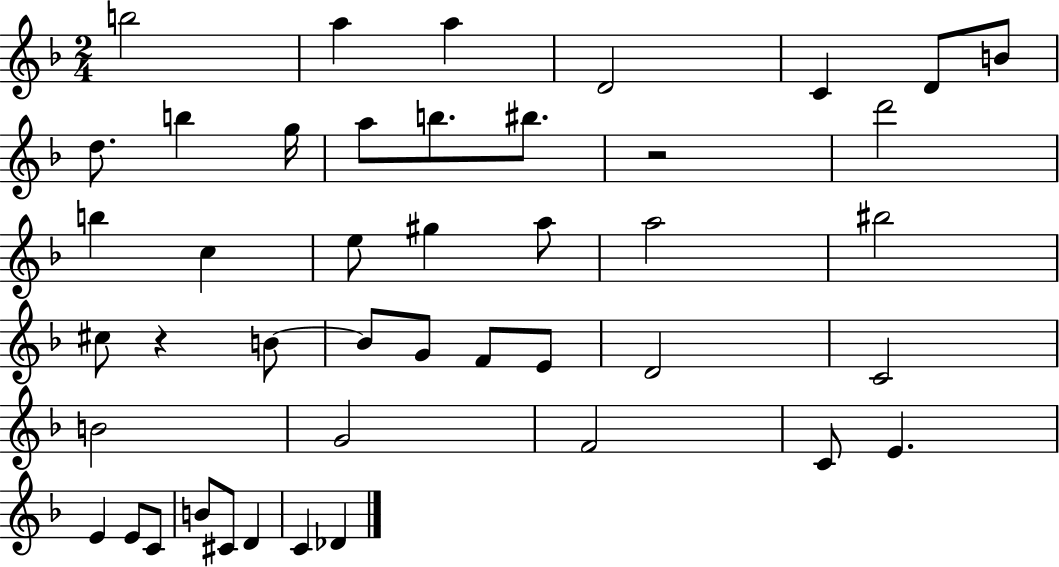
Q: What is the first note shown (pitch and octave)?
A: B5